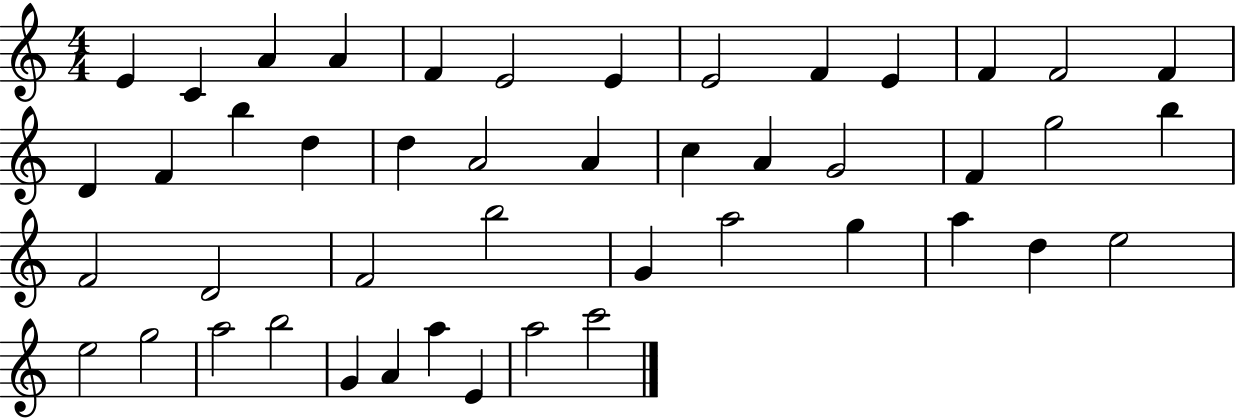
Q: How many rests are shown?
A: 0